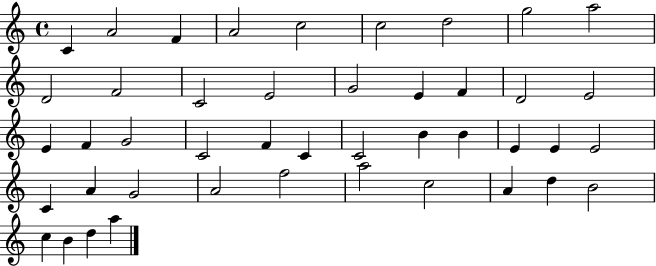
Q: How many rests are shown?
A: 0